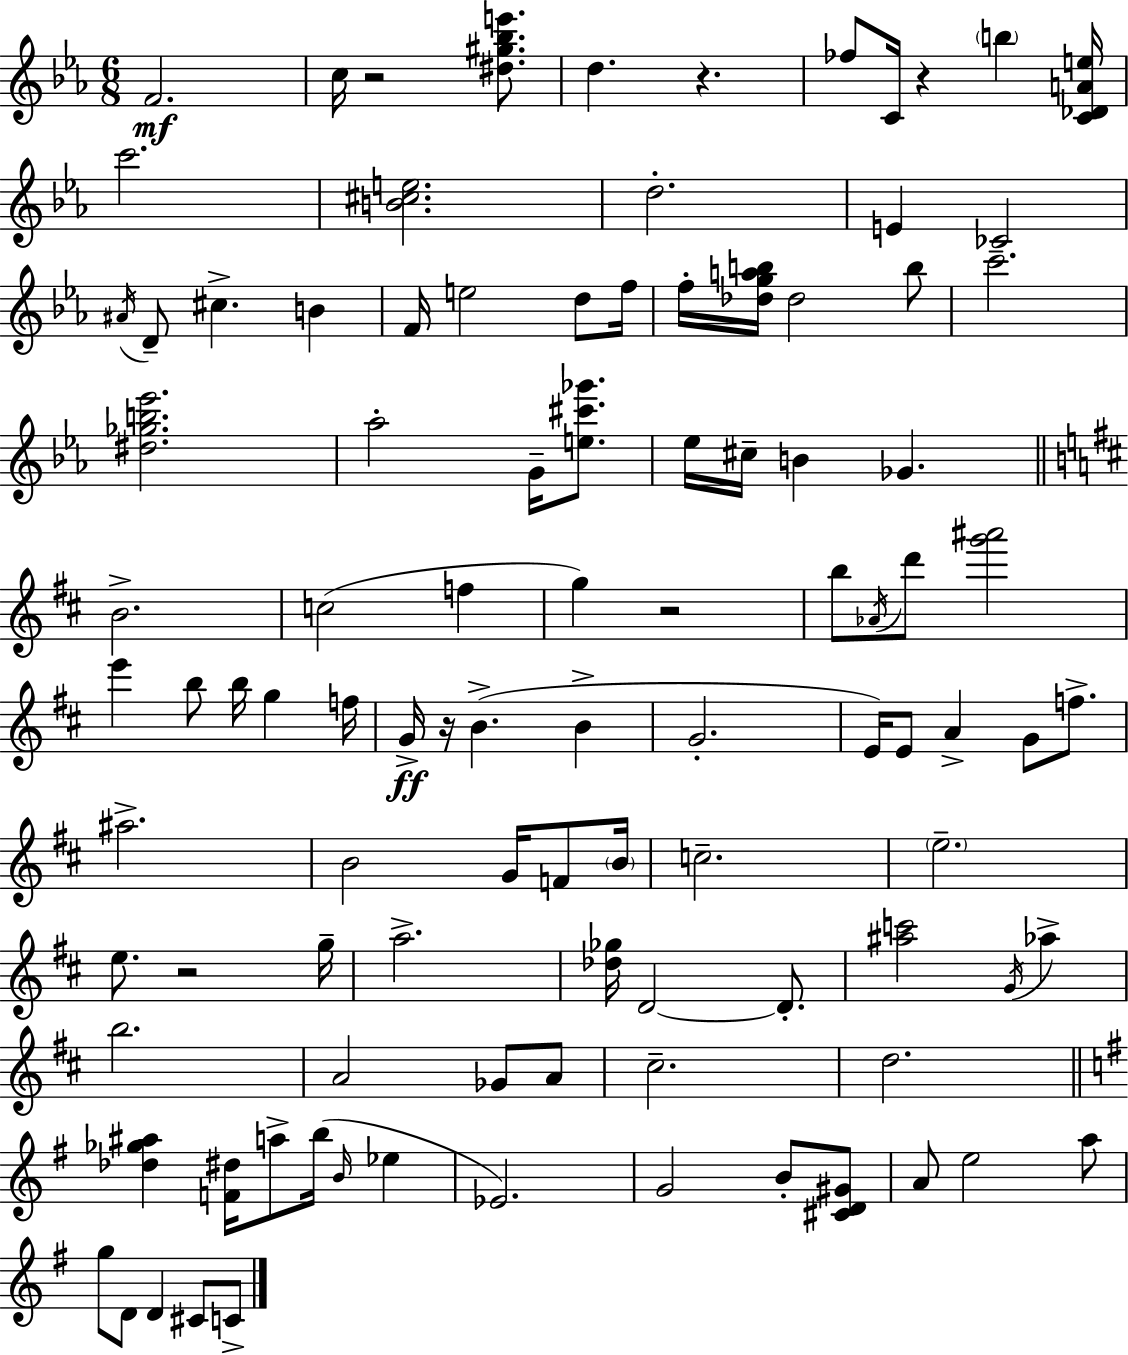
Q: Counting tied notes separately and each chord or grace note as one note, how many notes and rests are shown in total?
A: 102